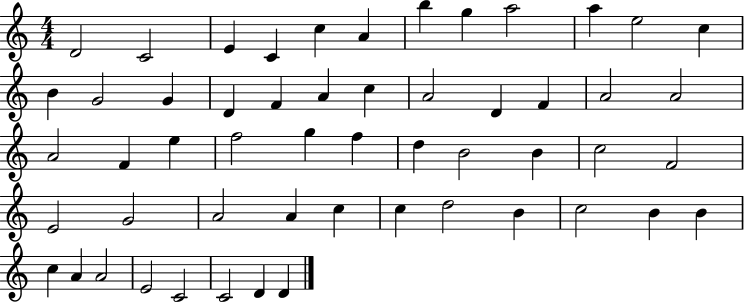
{
  \clef treble
  \numericTimeSignature
  \time 4/4
  \key c \major
  d'2 c'2 | e'4 c'4 c''4 a'4 | b''4 g''4 a''2 | a''4 e''2 c''4 | \break b'4 g'2 g'4 | d'4 f'4 a'4 c''4 | a'2 d'4 f'4 | a'2 a'2 | \break a'2 f'4 e''4 | f''2 g''4 f''4 | d''4 b'2 b'4 | c''2 f'2 | \break e'2 g'2 | a'2 a'4 c''4 | c''4 d''2 b'4 | c''2 b'4 b'4 | \break c''4 a'4 a'2 | e'2 c'2 | c'2 d'4 d'4 | \bar "|."
}